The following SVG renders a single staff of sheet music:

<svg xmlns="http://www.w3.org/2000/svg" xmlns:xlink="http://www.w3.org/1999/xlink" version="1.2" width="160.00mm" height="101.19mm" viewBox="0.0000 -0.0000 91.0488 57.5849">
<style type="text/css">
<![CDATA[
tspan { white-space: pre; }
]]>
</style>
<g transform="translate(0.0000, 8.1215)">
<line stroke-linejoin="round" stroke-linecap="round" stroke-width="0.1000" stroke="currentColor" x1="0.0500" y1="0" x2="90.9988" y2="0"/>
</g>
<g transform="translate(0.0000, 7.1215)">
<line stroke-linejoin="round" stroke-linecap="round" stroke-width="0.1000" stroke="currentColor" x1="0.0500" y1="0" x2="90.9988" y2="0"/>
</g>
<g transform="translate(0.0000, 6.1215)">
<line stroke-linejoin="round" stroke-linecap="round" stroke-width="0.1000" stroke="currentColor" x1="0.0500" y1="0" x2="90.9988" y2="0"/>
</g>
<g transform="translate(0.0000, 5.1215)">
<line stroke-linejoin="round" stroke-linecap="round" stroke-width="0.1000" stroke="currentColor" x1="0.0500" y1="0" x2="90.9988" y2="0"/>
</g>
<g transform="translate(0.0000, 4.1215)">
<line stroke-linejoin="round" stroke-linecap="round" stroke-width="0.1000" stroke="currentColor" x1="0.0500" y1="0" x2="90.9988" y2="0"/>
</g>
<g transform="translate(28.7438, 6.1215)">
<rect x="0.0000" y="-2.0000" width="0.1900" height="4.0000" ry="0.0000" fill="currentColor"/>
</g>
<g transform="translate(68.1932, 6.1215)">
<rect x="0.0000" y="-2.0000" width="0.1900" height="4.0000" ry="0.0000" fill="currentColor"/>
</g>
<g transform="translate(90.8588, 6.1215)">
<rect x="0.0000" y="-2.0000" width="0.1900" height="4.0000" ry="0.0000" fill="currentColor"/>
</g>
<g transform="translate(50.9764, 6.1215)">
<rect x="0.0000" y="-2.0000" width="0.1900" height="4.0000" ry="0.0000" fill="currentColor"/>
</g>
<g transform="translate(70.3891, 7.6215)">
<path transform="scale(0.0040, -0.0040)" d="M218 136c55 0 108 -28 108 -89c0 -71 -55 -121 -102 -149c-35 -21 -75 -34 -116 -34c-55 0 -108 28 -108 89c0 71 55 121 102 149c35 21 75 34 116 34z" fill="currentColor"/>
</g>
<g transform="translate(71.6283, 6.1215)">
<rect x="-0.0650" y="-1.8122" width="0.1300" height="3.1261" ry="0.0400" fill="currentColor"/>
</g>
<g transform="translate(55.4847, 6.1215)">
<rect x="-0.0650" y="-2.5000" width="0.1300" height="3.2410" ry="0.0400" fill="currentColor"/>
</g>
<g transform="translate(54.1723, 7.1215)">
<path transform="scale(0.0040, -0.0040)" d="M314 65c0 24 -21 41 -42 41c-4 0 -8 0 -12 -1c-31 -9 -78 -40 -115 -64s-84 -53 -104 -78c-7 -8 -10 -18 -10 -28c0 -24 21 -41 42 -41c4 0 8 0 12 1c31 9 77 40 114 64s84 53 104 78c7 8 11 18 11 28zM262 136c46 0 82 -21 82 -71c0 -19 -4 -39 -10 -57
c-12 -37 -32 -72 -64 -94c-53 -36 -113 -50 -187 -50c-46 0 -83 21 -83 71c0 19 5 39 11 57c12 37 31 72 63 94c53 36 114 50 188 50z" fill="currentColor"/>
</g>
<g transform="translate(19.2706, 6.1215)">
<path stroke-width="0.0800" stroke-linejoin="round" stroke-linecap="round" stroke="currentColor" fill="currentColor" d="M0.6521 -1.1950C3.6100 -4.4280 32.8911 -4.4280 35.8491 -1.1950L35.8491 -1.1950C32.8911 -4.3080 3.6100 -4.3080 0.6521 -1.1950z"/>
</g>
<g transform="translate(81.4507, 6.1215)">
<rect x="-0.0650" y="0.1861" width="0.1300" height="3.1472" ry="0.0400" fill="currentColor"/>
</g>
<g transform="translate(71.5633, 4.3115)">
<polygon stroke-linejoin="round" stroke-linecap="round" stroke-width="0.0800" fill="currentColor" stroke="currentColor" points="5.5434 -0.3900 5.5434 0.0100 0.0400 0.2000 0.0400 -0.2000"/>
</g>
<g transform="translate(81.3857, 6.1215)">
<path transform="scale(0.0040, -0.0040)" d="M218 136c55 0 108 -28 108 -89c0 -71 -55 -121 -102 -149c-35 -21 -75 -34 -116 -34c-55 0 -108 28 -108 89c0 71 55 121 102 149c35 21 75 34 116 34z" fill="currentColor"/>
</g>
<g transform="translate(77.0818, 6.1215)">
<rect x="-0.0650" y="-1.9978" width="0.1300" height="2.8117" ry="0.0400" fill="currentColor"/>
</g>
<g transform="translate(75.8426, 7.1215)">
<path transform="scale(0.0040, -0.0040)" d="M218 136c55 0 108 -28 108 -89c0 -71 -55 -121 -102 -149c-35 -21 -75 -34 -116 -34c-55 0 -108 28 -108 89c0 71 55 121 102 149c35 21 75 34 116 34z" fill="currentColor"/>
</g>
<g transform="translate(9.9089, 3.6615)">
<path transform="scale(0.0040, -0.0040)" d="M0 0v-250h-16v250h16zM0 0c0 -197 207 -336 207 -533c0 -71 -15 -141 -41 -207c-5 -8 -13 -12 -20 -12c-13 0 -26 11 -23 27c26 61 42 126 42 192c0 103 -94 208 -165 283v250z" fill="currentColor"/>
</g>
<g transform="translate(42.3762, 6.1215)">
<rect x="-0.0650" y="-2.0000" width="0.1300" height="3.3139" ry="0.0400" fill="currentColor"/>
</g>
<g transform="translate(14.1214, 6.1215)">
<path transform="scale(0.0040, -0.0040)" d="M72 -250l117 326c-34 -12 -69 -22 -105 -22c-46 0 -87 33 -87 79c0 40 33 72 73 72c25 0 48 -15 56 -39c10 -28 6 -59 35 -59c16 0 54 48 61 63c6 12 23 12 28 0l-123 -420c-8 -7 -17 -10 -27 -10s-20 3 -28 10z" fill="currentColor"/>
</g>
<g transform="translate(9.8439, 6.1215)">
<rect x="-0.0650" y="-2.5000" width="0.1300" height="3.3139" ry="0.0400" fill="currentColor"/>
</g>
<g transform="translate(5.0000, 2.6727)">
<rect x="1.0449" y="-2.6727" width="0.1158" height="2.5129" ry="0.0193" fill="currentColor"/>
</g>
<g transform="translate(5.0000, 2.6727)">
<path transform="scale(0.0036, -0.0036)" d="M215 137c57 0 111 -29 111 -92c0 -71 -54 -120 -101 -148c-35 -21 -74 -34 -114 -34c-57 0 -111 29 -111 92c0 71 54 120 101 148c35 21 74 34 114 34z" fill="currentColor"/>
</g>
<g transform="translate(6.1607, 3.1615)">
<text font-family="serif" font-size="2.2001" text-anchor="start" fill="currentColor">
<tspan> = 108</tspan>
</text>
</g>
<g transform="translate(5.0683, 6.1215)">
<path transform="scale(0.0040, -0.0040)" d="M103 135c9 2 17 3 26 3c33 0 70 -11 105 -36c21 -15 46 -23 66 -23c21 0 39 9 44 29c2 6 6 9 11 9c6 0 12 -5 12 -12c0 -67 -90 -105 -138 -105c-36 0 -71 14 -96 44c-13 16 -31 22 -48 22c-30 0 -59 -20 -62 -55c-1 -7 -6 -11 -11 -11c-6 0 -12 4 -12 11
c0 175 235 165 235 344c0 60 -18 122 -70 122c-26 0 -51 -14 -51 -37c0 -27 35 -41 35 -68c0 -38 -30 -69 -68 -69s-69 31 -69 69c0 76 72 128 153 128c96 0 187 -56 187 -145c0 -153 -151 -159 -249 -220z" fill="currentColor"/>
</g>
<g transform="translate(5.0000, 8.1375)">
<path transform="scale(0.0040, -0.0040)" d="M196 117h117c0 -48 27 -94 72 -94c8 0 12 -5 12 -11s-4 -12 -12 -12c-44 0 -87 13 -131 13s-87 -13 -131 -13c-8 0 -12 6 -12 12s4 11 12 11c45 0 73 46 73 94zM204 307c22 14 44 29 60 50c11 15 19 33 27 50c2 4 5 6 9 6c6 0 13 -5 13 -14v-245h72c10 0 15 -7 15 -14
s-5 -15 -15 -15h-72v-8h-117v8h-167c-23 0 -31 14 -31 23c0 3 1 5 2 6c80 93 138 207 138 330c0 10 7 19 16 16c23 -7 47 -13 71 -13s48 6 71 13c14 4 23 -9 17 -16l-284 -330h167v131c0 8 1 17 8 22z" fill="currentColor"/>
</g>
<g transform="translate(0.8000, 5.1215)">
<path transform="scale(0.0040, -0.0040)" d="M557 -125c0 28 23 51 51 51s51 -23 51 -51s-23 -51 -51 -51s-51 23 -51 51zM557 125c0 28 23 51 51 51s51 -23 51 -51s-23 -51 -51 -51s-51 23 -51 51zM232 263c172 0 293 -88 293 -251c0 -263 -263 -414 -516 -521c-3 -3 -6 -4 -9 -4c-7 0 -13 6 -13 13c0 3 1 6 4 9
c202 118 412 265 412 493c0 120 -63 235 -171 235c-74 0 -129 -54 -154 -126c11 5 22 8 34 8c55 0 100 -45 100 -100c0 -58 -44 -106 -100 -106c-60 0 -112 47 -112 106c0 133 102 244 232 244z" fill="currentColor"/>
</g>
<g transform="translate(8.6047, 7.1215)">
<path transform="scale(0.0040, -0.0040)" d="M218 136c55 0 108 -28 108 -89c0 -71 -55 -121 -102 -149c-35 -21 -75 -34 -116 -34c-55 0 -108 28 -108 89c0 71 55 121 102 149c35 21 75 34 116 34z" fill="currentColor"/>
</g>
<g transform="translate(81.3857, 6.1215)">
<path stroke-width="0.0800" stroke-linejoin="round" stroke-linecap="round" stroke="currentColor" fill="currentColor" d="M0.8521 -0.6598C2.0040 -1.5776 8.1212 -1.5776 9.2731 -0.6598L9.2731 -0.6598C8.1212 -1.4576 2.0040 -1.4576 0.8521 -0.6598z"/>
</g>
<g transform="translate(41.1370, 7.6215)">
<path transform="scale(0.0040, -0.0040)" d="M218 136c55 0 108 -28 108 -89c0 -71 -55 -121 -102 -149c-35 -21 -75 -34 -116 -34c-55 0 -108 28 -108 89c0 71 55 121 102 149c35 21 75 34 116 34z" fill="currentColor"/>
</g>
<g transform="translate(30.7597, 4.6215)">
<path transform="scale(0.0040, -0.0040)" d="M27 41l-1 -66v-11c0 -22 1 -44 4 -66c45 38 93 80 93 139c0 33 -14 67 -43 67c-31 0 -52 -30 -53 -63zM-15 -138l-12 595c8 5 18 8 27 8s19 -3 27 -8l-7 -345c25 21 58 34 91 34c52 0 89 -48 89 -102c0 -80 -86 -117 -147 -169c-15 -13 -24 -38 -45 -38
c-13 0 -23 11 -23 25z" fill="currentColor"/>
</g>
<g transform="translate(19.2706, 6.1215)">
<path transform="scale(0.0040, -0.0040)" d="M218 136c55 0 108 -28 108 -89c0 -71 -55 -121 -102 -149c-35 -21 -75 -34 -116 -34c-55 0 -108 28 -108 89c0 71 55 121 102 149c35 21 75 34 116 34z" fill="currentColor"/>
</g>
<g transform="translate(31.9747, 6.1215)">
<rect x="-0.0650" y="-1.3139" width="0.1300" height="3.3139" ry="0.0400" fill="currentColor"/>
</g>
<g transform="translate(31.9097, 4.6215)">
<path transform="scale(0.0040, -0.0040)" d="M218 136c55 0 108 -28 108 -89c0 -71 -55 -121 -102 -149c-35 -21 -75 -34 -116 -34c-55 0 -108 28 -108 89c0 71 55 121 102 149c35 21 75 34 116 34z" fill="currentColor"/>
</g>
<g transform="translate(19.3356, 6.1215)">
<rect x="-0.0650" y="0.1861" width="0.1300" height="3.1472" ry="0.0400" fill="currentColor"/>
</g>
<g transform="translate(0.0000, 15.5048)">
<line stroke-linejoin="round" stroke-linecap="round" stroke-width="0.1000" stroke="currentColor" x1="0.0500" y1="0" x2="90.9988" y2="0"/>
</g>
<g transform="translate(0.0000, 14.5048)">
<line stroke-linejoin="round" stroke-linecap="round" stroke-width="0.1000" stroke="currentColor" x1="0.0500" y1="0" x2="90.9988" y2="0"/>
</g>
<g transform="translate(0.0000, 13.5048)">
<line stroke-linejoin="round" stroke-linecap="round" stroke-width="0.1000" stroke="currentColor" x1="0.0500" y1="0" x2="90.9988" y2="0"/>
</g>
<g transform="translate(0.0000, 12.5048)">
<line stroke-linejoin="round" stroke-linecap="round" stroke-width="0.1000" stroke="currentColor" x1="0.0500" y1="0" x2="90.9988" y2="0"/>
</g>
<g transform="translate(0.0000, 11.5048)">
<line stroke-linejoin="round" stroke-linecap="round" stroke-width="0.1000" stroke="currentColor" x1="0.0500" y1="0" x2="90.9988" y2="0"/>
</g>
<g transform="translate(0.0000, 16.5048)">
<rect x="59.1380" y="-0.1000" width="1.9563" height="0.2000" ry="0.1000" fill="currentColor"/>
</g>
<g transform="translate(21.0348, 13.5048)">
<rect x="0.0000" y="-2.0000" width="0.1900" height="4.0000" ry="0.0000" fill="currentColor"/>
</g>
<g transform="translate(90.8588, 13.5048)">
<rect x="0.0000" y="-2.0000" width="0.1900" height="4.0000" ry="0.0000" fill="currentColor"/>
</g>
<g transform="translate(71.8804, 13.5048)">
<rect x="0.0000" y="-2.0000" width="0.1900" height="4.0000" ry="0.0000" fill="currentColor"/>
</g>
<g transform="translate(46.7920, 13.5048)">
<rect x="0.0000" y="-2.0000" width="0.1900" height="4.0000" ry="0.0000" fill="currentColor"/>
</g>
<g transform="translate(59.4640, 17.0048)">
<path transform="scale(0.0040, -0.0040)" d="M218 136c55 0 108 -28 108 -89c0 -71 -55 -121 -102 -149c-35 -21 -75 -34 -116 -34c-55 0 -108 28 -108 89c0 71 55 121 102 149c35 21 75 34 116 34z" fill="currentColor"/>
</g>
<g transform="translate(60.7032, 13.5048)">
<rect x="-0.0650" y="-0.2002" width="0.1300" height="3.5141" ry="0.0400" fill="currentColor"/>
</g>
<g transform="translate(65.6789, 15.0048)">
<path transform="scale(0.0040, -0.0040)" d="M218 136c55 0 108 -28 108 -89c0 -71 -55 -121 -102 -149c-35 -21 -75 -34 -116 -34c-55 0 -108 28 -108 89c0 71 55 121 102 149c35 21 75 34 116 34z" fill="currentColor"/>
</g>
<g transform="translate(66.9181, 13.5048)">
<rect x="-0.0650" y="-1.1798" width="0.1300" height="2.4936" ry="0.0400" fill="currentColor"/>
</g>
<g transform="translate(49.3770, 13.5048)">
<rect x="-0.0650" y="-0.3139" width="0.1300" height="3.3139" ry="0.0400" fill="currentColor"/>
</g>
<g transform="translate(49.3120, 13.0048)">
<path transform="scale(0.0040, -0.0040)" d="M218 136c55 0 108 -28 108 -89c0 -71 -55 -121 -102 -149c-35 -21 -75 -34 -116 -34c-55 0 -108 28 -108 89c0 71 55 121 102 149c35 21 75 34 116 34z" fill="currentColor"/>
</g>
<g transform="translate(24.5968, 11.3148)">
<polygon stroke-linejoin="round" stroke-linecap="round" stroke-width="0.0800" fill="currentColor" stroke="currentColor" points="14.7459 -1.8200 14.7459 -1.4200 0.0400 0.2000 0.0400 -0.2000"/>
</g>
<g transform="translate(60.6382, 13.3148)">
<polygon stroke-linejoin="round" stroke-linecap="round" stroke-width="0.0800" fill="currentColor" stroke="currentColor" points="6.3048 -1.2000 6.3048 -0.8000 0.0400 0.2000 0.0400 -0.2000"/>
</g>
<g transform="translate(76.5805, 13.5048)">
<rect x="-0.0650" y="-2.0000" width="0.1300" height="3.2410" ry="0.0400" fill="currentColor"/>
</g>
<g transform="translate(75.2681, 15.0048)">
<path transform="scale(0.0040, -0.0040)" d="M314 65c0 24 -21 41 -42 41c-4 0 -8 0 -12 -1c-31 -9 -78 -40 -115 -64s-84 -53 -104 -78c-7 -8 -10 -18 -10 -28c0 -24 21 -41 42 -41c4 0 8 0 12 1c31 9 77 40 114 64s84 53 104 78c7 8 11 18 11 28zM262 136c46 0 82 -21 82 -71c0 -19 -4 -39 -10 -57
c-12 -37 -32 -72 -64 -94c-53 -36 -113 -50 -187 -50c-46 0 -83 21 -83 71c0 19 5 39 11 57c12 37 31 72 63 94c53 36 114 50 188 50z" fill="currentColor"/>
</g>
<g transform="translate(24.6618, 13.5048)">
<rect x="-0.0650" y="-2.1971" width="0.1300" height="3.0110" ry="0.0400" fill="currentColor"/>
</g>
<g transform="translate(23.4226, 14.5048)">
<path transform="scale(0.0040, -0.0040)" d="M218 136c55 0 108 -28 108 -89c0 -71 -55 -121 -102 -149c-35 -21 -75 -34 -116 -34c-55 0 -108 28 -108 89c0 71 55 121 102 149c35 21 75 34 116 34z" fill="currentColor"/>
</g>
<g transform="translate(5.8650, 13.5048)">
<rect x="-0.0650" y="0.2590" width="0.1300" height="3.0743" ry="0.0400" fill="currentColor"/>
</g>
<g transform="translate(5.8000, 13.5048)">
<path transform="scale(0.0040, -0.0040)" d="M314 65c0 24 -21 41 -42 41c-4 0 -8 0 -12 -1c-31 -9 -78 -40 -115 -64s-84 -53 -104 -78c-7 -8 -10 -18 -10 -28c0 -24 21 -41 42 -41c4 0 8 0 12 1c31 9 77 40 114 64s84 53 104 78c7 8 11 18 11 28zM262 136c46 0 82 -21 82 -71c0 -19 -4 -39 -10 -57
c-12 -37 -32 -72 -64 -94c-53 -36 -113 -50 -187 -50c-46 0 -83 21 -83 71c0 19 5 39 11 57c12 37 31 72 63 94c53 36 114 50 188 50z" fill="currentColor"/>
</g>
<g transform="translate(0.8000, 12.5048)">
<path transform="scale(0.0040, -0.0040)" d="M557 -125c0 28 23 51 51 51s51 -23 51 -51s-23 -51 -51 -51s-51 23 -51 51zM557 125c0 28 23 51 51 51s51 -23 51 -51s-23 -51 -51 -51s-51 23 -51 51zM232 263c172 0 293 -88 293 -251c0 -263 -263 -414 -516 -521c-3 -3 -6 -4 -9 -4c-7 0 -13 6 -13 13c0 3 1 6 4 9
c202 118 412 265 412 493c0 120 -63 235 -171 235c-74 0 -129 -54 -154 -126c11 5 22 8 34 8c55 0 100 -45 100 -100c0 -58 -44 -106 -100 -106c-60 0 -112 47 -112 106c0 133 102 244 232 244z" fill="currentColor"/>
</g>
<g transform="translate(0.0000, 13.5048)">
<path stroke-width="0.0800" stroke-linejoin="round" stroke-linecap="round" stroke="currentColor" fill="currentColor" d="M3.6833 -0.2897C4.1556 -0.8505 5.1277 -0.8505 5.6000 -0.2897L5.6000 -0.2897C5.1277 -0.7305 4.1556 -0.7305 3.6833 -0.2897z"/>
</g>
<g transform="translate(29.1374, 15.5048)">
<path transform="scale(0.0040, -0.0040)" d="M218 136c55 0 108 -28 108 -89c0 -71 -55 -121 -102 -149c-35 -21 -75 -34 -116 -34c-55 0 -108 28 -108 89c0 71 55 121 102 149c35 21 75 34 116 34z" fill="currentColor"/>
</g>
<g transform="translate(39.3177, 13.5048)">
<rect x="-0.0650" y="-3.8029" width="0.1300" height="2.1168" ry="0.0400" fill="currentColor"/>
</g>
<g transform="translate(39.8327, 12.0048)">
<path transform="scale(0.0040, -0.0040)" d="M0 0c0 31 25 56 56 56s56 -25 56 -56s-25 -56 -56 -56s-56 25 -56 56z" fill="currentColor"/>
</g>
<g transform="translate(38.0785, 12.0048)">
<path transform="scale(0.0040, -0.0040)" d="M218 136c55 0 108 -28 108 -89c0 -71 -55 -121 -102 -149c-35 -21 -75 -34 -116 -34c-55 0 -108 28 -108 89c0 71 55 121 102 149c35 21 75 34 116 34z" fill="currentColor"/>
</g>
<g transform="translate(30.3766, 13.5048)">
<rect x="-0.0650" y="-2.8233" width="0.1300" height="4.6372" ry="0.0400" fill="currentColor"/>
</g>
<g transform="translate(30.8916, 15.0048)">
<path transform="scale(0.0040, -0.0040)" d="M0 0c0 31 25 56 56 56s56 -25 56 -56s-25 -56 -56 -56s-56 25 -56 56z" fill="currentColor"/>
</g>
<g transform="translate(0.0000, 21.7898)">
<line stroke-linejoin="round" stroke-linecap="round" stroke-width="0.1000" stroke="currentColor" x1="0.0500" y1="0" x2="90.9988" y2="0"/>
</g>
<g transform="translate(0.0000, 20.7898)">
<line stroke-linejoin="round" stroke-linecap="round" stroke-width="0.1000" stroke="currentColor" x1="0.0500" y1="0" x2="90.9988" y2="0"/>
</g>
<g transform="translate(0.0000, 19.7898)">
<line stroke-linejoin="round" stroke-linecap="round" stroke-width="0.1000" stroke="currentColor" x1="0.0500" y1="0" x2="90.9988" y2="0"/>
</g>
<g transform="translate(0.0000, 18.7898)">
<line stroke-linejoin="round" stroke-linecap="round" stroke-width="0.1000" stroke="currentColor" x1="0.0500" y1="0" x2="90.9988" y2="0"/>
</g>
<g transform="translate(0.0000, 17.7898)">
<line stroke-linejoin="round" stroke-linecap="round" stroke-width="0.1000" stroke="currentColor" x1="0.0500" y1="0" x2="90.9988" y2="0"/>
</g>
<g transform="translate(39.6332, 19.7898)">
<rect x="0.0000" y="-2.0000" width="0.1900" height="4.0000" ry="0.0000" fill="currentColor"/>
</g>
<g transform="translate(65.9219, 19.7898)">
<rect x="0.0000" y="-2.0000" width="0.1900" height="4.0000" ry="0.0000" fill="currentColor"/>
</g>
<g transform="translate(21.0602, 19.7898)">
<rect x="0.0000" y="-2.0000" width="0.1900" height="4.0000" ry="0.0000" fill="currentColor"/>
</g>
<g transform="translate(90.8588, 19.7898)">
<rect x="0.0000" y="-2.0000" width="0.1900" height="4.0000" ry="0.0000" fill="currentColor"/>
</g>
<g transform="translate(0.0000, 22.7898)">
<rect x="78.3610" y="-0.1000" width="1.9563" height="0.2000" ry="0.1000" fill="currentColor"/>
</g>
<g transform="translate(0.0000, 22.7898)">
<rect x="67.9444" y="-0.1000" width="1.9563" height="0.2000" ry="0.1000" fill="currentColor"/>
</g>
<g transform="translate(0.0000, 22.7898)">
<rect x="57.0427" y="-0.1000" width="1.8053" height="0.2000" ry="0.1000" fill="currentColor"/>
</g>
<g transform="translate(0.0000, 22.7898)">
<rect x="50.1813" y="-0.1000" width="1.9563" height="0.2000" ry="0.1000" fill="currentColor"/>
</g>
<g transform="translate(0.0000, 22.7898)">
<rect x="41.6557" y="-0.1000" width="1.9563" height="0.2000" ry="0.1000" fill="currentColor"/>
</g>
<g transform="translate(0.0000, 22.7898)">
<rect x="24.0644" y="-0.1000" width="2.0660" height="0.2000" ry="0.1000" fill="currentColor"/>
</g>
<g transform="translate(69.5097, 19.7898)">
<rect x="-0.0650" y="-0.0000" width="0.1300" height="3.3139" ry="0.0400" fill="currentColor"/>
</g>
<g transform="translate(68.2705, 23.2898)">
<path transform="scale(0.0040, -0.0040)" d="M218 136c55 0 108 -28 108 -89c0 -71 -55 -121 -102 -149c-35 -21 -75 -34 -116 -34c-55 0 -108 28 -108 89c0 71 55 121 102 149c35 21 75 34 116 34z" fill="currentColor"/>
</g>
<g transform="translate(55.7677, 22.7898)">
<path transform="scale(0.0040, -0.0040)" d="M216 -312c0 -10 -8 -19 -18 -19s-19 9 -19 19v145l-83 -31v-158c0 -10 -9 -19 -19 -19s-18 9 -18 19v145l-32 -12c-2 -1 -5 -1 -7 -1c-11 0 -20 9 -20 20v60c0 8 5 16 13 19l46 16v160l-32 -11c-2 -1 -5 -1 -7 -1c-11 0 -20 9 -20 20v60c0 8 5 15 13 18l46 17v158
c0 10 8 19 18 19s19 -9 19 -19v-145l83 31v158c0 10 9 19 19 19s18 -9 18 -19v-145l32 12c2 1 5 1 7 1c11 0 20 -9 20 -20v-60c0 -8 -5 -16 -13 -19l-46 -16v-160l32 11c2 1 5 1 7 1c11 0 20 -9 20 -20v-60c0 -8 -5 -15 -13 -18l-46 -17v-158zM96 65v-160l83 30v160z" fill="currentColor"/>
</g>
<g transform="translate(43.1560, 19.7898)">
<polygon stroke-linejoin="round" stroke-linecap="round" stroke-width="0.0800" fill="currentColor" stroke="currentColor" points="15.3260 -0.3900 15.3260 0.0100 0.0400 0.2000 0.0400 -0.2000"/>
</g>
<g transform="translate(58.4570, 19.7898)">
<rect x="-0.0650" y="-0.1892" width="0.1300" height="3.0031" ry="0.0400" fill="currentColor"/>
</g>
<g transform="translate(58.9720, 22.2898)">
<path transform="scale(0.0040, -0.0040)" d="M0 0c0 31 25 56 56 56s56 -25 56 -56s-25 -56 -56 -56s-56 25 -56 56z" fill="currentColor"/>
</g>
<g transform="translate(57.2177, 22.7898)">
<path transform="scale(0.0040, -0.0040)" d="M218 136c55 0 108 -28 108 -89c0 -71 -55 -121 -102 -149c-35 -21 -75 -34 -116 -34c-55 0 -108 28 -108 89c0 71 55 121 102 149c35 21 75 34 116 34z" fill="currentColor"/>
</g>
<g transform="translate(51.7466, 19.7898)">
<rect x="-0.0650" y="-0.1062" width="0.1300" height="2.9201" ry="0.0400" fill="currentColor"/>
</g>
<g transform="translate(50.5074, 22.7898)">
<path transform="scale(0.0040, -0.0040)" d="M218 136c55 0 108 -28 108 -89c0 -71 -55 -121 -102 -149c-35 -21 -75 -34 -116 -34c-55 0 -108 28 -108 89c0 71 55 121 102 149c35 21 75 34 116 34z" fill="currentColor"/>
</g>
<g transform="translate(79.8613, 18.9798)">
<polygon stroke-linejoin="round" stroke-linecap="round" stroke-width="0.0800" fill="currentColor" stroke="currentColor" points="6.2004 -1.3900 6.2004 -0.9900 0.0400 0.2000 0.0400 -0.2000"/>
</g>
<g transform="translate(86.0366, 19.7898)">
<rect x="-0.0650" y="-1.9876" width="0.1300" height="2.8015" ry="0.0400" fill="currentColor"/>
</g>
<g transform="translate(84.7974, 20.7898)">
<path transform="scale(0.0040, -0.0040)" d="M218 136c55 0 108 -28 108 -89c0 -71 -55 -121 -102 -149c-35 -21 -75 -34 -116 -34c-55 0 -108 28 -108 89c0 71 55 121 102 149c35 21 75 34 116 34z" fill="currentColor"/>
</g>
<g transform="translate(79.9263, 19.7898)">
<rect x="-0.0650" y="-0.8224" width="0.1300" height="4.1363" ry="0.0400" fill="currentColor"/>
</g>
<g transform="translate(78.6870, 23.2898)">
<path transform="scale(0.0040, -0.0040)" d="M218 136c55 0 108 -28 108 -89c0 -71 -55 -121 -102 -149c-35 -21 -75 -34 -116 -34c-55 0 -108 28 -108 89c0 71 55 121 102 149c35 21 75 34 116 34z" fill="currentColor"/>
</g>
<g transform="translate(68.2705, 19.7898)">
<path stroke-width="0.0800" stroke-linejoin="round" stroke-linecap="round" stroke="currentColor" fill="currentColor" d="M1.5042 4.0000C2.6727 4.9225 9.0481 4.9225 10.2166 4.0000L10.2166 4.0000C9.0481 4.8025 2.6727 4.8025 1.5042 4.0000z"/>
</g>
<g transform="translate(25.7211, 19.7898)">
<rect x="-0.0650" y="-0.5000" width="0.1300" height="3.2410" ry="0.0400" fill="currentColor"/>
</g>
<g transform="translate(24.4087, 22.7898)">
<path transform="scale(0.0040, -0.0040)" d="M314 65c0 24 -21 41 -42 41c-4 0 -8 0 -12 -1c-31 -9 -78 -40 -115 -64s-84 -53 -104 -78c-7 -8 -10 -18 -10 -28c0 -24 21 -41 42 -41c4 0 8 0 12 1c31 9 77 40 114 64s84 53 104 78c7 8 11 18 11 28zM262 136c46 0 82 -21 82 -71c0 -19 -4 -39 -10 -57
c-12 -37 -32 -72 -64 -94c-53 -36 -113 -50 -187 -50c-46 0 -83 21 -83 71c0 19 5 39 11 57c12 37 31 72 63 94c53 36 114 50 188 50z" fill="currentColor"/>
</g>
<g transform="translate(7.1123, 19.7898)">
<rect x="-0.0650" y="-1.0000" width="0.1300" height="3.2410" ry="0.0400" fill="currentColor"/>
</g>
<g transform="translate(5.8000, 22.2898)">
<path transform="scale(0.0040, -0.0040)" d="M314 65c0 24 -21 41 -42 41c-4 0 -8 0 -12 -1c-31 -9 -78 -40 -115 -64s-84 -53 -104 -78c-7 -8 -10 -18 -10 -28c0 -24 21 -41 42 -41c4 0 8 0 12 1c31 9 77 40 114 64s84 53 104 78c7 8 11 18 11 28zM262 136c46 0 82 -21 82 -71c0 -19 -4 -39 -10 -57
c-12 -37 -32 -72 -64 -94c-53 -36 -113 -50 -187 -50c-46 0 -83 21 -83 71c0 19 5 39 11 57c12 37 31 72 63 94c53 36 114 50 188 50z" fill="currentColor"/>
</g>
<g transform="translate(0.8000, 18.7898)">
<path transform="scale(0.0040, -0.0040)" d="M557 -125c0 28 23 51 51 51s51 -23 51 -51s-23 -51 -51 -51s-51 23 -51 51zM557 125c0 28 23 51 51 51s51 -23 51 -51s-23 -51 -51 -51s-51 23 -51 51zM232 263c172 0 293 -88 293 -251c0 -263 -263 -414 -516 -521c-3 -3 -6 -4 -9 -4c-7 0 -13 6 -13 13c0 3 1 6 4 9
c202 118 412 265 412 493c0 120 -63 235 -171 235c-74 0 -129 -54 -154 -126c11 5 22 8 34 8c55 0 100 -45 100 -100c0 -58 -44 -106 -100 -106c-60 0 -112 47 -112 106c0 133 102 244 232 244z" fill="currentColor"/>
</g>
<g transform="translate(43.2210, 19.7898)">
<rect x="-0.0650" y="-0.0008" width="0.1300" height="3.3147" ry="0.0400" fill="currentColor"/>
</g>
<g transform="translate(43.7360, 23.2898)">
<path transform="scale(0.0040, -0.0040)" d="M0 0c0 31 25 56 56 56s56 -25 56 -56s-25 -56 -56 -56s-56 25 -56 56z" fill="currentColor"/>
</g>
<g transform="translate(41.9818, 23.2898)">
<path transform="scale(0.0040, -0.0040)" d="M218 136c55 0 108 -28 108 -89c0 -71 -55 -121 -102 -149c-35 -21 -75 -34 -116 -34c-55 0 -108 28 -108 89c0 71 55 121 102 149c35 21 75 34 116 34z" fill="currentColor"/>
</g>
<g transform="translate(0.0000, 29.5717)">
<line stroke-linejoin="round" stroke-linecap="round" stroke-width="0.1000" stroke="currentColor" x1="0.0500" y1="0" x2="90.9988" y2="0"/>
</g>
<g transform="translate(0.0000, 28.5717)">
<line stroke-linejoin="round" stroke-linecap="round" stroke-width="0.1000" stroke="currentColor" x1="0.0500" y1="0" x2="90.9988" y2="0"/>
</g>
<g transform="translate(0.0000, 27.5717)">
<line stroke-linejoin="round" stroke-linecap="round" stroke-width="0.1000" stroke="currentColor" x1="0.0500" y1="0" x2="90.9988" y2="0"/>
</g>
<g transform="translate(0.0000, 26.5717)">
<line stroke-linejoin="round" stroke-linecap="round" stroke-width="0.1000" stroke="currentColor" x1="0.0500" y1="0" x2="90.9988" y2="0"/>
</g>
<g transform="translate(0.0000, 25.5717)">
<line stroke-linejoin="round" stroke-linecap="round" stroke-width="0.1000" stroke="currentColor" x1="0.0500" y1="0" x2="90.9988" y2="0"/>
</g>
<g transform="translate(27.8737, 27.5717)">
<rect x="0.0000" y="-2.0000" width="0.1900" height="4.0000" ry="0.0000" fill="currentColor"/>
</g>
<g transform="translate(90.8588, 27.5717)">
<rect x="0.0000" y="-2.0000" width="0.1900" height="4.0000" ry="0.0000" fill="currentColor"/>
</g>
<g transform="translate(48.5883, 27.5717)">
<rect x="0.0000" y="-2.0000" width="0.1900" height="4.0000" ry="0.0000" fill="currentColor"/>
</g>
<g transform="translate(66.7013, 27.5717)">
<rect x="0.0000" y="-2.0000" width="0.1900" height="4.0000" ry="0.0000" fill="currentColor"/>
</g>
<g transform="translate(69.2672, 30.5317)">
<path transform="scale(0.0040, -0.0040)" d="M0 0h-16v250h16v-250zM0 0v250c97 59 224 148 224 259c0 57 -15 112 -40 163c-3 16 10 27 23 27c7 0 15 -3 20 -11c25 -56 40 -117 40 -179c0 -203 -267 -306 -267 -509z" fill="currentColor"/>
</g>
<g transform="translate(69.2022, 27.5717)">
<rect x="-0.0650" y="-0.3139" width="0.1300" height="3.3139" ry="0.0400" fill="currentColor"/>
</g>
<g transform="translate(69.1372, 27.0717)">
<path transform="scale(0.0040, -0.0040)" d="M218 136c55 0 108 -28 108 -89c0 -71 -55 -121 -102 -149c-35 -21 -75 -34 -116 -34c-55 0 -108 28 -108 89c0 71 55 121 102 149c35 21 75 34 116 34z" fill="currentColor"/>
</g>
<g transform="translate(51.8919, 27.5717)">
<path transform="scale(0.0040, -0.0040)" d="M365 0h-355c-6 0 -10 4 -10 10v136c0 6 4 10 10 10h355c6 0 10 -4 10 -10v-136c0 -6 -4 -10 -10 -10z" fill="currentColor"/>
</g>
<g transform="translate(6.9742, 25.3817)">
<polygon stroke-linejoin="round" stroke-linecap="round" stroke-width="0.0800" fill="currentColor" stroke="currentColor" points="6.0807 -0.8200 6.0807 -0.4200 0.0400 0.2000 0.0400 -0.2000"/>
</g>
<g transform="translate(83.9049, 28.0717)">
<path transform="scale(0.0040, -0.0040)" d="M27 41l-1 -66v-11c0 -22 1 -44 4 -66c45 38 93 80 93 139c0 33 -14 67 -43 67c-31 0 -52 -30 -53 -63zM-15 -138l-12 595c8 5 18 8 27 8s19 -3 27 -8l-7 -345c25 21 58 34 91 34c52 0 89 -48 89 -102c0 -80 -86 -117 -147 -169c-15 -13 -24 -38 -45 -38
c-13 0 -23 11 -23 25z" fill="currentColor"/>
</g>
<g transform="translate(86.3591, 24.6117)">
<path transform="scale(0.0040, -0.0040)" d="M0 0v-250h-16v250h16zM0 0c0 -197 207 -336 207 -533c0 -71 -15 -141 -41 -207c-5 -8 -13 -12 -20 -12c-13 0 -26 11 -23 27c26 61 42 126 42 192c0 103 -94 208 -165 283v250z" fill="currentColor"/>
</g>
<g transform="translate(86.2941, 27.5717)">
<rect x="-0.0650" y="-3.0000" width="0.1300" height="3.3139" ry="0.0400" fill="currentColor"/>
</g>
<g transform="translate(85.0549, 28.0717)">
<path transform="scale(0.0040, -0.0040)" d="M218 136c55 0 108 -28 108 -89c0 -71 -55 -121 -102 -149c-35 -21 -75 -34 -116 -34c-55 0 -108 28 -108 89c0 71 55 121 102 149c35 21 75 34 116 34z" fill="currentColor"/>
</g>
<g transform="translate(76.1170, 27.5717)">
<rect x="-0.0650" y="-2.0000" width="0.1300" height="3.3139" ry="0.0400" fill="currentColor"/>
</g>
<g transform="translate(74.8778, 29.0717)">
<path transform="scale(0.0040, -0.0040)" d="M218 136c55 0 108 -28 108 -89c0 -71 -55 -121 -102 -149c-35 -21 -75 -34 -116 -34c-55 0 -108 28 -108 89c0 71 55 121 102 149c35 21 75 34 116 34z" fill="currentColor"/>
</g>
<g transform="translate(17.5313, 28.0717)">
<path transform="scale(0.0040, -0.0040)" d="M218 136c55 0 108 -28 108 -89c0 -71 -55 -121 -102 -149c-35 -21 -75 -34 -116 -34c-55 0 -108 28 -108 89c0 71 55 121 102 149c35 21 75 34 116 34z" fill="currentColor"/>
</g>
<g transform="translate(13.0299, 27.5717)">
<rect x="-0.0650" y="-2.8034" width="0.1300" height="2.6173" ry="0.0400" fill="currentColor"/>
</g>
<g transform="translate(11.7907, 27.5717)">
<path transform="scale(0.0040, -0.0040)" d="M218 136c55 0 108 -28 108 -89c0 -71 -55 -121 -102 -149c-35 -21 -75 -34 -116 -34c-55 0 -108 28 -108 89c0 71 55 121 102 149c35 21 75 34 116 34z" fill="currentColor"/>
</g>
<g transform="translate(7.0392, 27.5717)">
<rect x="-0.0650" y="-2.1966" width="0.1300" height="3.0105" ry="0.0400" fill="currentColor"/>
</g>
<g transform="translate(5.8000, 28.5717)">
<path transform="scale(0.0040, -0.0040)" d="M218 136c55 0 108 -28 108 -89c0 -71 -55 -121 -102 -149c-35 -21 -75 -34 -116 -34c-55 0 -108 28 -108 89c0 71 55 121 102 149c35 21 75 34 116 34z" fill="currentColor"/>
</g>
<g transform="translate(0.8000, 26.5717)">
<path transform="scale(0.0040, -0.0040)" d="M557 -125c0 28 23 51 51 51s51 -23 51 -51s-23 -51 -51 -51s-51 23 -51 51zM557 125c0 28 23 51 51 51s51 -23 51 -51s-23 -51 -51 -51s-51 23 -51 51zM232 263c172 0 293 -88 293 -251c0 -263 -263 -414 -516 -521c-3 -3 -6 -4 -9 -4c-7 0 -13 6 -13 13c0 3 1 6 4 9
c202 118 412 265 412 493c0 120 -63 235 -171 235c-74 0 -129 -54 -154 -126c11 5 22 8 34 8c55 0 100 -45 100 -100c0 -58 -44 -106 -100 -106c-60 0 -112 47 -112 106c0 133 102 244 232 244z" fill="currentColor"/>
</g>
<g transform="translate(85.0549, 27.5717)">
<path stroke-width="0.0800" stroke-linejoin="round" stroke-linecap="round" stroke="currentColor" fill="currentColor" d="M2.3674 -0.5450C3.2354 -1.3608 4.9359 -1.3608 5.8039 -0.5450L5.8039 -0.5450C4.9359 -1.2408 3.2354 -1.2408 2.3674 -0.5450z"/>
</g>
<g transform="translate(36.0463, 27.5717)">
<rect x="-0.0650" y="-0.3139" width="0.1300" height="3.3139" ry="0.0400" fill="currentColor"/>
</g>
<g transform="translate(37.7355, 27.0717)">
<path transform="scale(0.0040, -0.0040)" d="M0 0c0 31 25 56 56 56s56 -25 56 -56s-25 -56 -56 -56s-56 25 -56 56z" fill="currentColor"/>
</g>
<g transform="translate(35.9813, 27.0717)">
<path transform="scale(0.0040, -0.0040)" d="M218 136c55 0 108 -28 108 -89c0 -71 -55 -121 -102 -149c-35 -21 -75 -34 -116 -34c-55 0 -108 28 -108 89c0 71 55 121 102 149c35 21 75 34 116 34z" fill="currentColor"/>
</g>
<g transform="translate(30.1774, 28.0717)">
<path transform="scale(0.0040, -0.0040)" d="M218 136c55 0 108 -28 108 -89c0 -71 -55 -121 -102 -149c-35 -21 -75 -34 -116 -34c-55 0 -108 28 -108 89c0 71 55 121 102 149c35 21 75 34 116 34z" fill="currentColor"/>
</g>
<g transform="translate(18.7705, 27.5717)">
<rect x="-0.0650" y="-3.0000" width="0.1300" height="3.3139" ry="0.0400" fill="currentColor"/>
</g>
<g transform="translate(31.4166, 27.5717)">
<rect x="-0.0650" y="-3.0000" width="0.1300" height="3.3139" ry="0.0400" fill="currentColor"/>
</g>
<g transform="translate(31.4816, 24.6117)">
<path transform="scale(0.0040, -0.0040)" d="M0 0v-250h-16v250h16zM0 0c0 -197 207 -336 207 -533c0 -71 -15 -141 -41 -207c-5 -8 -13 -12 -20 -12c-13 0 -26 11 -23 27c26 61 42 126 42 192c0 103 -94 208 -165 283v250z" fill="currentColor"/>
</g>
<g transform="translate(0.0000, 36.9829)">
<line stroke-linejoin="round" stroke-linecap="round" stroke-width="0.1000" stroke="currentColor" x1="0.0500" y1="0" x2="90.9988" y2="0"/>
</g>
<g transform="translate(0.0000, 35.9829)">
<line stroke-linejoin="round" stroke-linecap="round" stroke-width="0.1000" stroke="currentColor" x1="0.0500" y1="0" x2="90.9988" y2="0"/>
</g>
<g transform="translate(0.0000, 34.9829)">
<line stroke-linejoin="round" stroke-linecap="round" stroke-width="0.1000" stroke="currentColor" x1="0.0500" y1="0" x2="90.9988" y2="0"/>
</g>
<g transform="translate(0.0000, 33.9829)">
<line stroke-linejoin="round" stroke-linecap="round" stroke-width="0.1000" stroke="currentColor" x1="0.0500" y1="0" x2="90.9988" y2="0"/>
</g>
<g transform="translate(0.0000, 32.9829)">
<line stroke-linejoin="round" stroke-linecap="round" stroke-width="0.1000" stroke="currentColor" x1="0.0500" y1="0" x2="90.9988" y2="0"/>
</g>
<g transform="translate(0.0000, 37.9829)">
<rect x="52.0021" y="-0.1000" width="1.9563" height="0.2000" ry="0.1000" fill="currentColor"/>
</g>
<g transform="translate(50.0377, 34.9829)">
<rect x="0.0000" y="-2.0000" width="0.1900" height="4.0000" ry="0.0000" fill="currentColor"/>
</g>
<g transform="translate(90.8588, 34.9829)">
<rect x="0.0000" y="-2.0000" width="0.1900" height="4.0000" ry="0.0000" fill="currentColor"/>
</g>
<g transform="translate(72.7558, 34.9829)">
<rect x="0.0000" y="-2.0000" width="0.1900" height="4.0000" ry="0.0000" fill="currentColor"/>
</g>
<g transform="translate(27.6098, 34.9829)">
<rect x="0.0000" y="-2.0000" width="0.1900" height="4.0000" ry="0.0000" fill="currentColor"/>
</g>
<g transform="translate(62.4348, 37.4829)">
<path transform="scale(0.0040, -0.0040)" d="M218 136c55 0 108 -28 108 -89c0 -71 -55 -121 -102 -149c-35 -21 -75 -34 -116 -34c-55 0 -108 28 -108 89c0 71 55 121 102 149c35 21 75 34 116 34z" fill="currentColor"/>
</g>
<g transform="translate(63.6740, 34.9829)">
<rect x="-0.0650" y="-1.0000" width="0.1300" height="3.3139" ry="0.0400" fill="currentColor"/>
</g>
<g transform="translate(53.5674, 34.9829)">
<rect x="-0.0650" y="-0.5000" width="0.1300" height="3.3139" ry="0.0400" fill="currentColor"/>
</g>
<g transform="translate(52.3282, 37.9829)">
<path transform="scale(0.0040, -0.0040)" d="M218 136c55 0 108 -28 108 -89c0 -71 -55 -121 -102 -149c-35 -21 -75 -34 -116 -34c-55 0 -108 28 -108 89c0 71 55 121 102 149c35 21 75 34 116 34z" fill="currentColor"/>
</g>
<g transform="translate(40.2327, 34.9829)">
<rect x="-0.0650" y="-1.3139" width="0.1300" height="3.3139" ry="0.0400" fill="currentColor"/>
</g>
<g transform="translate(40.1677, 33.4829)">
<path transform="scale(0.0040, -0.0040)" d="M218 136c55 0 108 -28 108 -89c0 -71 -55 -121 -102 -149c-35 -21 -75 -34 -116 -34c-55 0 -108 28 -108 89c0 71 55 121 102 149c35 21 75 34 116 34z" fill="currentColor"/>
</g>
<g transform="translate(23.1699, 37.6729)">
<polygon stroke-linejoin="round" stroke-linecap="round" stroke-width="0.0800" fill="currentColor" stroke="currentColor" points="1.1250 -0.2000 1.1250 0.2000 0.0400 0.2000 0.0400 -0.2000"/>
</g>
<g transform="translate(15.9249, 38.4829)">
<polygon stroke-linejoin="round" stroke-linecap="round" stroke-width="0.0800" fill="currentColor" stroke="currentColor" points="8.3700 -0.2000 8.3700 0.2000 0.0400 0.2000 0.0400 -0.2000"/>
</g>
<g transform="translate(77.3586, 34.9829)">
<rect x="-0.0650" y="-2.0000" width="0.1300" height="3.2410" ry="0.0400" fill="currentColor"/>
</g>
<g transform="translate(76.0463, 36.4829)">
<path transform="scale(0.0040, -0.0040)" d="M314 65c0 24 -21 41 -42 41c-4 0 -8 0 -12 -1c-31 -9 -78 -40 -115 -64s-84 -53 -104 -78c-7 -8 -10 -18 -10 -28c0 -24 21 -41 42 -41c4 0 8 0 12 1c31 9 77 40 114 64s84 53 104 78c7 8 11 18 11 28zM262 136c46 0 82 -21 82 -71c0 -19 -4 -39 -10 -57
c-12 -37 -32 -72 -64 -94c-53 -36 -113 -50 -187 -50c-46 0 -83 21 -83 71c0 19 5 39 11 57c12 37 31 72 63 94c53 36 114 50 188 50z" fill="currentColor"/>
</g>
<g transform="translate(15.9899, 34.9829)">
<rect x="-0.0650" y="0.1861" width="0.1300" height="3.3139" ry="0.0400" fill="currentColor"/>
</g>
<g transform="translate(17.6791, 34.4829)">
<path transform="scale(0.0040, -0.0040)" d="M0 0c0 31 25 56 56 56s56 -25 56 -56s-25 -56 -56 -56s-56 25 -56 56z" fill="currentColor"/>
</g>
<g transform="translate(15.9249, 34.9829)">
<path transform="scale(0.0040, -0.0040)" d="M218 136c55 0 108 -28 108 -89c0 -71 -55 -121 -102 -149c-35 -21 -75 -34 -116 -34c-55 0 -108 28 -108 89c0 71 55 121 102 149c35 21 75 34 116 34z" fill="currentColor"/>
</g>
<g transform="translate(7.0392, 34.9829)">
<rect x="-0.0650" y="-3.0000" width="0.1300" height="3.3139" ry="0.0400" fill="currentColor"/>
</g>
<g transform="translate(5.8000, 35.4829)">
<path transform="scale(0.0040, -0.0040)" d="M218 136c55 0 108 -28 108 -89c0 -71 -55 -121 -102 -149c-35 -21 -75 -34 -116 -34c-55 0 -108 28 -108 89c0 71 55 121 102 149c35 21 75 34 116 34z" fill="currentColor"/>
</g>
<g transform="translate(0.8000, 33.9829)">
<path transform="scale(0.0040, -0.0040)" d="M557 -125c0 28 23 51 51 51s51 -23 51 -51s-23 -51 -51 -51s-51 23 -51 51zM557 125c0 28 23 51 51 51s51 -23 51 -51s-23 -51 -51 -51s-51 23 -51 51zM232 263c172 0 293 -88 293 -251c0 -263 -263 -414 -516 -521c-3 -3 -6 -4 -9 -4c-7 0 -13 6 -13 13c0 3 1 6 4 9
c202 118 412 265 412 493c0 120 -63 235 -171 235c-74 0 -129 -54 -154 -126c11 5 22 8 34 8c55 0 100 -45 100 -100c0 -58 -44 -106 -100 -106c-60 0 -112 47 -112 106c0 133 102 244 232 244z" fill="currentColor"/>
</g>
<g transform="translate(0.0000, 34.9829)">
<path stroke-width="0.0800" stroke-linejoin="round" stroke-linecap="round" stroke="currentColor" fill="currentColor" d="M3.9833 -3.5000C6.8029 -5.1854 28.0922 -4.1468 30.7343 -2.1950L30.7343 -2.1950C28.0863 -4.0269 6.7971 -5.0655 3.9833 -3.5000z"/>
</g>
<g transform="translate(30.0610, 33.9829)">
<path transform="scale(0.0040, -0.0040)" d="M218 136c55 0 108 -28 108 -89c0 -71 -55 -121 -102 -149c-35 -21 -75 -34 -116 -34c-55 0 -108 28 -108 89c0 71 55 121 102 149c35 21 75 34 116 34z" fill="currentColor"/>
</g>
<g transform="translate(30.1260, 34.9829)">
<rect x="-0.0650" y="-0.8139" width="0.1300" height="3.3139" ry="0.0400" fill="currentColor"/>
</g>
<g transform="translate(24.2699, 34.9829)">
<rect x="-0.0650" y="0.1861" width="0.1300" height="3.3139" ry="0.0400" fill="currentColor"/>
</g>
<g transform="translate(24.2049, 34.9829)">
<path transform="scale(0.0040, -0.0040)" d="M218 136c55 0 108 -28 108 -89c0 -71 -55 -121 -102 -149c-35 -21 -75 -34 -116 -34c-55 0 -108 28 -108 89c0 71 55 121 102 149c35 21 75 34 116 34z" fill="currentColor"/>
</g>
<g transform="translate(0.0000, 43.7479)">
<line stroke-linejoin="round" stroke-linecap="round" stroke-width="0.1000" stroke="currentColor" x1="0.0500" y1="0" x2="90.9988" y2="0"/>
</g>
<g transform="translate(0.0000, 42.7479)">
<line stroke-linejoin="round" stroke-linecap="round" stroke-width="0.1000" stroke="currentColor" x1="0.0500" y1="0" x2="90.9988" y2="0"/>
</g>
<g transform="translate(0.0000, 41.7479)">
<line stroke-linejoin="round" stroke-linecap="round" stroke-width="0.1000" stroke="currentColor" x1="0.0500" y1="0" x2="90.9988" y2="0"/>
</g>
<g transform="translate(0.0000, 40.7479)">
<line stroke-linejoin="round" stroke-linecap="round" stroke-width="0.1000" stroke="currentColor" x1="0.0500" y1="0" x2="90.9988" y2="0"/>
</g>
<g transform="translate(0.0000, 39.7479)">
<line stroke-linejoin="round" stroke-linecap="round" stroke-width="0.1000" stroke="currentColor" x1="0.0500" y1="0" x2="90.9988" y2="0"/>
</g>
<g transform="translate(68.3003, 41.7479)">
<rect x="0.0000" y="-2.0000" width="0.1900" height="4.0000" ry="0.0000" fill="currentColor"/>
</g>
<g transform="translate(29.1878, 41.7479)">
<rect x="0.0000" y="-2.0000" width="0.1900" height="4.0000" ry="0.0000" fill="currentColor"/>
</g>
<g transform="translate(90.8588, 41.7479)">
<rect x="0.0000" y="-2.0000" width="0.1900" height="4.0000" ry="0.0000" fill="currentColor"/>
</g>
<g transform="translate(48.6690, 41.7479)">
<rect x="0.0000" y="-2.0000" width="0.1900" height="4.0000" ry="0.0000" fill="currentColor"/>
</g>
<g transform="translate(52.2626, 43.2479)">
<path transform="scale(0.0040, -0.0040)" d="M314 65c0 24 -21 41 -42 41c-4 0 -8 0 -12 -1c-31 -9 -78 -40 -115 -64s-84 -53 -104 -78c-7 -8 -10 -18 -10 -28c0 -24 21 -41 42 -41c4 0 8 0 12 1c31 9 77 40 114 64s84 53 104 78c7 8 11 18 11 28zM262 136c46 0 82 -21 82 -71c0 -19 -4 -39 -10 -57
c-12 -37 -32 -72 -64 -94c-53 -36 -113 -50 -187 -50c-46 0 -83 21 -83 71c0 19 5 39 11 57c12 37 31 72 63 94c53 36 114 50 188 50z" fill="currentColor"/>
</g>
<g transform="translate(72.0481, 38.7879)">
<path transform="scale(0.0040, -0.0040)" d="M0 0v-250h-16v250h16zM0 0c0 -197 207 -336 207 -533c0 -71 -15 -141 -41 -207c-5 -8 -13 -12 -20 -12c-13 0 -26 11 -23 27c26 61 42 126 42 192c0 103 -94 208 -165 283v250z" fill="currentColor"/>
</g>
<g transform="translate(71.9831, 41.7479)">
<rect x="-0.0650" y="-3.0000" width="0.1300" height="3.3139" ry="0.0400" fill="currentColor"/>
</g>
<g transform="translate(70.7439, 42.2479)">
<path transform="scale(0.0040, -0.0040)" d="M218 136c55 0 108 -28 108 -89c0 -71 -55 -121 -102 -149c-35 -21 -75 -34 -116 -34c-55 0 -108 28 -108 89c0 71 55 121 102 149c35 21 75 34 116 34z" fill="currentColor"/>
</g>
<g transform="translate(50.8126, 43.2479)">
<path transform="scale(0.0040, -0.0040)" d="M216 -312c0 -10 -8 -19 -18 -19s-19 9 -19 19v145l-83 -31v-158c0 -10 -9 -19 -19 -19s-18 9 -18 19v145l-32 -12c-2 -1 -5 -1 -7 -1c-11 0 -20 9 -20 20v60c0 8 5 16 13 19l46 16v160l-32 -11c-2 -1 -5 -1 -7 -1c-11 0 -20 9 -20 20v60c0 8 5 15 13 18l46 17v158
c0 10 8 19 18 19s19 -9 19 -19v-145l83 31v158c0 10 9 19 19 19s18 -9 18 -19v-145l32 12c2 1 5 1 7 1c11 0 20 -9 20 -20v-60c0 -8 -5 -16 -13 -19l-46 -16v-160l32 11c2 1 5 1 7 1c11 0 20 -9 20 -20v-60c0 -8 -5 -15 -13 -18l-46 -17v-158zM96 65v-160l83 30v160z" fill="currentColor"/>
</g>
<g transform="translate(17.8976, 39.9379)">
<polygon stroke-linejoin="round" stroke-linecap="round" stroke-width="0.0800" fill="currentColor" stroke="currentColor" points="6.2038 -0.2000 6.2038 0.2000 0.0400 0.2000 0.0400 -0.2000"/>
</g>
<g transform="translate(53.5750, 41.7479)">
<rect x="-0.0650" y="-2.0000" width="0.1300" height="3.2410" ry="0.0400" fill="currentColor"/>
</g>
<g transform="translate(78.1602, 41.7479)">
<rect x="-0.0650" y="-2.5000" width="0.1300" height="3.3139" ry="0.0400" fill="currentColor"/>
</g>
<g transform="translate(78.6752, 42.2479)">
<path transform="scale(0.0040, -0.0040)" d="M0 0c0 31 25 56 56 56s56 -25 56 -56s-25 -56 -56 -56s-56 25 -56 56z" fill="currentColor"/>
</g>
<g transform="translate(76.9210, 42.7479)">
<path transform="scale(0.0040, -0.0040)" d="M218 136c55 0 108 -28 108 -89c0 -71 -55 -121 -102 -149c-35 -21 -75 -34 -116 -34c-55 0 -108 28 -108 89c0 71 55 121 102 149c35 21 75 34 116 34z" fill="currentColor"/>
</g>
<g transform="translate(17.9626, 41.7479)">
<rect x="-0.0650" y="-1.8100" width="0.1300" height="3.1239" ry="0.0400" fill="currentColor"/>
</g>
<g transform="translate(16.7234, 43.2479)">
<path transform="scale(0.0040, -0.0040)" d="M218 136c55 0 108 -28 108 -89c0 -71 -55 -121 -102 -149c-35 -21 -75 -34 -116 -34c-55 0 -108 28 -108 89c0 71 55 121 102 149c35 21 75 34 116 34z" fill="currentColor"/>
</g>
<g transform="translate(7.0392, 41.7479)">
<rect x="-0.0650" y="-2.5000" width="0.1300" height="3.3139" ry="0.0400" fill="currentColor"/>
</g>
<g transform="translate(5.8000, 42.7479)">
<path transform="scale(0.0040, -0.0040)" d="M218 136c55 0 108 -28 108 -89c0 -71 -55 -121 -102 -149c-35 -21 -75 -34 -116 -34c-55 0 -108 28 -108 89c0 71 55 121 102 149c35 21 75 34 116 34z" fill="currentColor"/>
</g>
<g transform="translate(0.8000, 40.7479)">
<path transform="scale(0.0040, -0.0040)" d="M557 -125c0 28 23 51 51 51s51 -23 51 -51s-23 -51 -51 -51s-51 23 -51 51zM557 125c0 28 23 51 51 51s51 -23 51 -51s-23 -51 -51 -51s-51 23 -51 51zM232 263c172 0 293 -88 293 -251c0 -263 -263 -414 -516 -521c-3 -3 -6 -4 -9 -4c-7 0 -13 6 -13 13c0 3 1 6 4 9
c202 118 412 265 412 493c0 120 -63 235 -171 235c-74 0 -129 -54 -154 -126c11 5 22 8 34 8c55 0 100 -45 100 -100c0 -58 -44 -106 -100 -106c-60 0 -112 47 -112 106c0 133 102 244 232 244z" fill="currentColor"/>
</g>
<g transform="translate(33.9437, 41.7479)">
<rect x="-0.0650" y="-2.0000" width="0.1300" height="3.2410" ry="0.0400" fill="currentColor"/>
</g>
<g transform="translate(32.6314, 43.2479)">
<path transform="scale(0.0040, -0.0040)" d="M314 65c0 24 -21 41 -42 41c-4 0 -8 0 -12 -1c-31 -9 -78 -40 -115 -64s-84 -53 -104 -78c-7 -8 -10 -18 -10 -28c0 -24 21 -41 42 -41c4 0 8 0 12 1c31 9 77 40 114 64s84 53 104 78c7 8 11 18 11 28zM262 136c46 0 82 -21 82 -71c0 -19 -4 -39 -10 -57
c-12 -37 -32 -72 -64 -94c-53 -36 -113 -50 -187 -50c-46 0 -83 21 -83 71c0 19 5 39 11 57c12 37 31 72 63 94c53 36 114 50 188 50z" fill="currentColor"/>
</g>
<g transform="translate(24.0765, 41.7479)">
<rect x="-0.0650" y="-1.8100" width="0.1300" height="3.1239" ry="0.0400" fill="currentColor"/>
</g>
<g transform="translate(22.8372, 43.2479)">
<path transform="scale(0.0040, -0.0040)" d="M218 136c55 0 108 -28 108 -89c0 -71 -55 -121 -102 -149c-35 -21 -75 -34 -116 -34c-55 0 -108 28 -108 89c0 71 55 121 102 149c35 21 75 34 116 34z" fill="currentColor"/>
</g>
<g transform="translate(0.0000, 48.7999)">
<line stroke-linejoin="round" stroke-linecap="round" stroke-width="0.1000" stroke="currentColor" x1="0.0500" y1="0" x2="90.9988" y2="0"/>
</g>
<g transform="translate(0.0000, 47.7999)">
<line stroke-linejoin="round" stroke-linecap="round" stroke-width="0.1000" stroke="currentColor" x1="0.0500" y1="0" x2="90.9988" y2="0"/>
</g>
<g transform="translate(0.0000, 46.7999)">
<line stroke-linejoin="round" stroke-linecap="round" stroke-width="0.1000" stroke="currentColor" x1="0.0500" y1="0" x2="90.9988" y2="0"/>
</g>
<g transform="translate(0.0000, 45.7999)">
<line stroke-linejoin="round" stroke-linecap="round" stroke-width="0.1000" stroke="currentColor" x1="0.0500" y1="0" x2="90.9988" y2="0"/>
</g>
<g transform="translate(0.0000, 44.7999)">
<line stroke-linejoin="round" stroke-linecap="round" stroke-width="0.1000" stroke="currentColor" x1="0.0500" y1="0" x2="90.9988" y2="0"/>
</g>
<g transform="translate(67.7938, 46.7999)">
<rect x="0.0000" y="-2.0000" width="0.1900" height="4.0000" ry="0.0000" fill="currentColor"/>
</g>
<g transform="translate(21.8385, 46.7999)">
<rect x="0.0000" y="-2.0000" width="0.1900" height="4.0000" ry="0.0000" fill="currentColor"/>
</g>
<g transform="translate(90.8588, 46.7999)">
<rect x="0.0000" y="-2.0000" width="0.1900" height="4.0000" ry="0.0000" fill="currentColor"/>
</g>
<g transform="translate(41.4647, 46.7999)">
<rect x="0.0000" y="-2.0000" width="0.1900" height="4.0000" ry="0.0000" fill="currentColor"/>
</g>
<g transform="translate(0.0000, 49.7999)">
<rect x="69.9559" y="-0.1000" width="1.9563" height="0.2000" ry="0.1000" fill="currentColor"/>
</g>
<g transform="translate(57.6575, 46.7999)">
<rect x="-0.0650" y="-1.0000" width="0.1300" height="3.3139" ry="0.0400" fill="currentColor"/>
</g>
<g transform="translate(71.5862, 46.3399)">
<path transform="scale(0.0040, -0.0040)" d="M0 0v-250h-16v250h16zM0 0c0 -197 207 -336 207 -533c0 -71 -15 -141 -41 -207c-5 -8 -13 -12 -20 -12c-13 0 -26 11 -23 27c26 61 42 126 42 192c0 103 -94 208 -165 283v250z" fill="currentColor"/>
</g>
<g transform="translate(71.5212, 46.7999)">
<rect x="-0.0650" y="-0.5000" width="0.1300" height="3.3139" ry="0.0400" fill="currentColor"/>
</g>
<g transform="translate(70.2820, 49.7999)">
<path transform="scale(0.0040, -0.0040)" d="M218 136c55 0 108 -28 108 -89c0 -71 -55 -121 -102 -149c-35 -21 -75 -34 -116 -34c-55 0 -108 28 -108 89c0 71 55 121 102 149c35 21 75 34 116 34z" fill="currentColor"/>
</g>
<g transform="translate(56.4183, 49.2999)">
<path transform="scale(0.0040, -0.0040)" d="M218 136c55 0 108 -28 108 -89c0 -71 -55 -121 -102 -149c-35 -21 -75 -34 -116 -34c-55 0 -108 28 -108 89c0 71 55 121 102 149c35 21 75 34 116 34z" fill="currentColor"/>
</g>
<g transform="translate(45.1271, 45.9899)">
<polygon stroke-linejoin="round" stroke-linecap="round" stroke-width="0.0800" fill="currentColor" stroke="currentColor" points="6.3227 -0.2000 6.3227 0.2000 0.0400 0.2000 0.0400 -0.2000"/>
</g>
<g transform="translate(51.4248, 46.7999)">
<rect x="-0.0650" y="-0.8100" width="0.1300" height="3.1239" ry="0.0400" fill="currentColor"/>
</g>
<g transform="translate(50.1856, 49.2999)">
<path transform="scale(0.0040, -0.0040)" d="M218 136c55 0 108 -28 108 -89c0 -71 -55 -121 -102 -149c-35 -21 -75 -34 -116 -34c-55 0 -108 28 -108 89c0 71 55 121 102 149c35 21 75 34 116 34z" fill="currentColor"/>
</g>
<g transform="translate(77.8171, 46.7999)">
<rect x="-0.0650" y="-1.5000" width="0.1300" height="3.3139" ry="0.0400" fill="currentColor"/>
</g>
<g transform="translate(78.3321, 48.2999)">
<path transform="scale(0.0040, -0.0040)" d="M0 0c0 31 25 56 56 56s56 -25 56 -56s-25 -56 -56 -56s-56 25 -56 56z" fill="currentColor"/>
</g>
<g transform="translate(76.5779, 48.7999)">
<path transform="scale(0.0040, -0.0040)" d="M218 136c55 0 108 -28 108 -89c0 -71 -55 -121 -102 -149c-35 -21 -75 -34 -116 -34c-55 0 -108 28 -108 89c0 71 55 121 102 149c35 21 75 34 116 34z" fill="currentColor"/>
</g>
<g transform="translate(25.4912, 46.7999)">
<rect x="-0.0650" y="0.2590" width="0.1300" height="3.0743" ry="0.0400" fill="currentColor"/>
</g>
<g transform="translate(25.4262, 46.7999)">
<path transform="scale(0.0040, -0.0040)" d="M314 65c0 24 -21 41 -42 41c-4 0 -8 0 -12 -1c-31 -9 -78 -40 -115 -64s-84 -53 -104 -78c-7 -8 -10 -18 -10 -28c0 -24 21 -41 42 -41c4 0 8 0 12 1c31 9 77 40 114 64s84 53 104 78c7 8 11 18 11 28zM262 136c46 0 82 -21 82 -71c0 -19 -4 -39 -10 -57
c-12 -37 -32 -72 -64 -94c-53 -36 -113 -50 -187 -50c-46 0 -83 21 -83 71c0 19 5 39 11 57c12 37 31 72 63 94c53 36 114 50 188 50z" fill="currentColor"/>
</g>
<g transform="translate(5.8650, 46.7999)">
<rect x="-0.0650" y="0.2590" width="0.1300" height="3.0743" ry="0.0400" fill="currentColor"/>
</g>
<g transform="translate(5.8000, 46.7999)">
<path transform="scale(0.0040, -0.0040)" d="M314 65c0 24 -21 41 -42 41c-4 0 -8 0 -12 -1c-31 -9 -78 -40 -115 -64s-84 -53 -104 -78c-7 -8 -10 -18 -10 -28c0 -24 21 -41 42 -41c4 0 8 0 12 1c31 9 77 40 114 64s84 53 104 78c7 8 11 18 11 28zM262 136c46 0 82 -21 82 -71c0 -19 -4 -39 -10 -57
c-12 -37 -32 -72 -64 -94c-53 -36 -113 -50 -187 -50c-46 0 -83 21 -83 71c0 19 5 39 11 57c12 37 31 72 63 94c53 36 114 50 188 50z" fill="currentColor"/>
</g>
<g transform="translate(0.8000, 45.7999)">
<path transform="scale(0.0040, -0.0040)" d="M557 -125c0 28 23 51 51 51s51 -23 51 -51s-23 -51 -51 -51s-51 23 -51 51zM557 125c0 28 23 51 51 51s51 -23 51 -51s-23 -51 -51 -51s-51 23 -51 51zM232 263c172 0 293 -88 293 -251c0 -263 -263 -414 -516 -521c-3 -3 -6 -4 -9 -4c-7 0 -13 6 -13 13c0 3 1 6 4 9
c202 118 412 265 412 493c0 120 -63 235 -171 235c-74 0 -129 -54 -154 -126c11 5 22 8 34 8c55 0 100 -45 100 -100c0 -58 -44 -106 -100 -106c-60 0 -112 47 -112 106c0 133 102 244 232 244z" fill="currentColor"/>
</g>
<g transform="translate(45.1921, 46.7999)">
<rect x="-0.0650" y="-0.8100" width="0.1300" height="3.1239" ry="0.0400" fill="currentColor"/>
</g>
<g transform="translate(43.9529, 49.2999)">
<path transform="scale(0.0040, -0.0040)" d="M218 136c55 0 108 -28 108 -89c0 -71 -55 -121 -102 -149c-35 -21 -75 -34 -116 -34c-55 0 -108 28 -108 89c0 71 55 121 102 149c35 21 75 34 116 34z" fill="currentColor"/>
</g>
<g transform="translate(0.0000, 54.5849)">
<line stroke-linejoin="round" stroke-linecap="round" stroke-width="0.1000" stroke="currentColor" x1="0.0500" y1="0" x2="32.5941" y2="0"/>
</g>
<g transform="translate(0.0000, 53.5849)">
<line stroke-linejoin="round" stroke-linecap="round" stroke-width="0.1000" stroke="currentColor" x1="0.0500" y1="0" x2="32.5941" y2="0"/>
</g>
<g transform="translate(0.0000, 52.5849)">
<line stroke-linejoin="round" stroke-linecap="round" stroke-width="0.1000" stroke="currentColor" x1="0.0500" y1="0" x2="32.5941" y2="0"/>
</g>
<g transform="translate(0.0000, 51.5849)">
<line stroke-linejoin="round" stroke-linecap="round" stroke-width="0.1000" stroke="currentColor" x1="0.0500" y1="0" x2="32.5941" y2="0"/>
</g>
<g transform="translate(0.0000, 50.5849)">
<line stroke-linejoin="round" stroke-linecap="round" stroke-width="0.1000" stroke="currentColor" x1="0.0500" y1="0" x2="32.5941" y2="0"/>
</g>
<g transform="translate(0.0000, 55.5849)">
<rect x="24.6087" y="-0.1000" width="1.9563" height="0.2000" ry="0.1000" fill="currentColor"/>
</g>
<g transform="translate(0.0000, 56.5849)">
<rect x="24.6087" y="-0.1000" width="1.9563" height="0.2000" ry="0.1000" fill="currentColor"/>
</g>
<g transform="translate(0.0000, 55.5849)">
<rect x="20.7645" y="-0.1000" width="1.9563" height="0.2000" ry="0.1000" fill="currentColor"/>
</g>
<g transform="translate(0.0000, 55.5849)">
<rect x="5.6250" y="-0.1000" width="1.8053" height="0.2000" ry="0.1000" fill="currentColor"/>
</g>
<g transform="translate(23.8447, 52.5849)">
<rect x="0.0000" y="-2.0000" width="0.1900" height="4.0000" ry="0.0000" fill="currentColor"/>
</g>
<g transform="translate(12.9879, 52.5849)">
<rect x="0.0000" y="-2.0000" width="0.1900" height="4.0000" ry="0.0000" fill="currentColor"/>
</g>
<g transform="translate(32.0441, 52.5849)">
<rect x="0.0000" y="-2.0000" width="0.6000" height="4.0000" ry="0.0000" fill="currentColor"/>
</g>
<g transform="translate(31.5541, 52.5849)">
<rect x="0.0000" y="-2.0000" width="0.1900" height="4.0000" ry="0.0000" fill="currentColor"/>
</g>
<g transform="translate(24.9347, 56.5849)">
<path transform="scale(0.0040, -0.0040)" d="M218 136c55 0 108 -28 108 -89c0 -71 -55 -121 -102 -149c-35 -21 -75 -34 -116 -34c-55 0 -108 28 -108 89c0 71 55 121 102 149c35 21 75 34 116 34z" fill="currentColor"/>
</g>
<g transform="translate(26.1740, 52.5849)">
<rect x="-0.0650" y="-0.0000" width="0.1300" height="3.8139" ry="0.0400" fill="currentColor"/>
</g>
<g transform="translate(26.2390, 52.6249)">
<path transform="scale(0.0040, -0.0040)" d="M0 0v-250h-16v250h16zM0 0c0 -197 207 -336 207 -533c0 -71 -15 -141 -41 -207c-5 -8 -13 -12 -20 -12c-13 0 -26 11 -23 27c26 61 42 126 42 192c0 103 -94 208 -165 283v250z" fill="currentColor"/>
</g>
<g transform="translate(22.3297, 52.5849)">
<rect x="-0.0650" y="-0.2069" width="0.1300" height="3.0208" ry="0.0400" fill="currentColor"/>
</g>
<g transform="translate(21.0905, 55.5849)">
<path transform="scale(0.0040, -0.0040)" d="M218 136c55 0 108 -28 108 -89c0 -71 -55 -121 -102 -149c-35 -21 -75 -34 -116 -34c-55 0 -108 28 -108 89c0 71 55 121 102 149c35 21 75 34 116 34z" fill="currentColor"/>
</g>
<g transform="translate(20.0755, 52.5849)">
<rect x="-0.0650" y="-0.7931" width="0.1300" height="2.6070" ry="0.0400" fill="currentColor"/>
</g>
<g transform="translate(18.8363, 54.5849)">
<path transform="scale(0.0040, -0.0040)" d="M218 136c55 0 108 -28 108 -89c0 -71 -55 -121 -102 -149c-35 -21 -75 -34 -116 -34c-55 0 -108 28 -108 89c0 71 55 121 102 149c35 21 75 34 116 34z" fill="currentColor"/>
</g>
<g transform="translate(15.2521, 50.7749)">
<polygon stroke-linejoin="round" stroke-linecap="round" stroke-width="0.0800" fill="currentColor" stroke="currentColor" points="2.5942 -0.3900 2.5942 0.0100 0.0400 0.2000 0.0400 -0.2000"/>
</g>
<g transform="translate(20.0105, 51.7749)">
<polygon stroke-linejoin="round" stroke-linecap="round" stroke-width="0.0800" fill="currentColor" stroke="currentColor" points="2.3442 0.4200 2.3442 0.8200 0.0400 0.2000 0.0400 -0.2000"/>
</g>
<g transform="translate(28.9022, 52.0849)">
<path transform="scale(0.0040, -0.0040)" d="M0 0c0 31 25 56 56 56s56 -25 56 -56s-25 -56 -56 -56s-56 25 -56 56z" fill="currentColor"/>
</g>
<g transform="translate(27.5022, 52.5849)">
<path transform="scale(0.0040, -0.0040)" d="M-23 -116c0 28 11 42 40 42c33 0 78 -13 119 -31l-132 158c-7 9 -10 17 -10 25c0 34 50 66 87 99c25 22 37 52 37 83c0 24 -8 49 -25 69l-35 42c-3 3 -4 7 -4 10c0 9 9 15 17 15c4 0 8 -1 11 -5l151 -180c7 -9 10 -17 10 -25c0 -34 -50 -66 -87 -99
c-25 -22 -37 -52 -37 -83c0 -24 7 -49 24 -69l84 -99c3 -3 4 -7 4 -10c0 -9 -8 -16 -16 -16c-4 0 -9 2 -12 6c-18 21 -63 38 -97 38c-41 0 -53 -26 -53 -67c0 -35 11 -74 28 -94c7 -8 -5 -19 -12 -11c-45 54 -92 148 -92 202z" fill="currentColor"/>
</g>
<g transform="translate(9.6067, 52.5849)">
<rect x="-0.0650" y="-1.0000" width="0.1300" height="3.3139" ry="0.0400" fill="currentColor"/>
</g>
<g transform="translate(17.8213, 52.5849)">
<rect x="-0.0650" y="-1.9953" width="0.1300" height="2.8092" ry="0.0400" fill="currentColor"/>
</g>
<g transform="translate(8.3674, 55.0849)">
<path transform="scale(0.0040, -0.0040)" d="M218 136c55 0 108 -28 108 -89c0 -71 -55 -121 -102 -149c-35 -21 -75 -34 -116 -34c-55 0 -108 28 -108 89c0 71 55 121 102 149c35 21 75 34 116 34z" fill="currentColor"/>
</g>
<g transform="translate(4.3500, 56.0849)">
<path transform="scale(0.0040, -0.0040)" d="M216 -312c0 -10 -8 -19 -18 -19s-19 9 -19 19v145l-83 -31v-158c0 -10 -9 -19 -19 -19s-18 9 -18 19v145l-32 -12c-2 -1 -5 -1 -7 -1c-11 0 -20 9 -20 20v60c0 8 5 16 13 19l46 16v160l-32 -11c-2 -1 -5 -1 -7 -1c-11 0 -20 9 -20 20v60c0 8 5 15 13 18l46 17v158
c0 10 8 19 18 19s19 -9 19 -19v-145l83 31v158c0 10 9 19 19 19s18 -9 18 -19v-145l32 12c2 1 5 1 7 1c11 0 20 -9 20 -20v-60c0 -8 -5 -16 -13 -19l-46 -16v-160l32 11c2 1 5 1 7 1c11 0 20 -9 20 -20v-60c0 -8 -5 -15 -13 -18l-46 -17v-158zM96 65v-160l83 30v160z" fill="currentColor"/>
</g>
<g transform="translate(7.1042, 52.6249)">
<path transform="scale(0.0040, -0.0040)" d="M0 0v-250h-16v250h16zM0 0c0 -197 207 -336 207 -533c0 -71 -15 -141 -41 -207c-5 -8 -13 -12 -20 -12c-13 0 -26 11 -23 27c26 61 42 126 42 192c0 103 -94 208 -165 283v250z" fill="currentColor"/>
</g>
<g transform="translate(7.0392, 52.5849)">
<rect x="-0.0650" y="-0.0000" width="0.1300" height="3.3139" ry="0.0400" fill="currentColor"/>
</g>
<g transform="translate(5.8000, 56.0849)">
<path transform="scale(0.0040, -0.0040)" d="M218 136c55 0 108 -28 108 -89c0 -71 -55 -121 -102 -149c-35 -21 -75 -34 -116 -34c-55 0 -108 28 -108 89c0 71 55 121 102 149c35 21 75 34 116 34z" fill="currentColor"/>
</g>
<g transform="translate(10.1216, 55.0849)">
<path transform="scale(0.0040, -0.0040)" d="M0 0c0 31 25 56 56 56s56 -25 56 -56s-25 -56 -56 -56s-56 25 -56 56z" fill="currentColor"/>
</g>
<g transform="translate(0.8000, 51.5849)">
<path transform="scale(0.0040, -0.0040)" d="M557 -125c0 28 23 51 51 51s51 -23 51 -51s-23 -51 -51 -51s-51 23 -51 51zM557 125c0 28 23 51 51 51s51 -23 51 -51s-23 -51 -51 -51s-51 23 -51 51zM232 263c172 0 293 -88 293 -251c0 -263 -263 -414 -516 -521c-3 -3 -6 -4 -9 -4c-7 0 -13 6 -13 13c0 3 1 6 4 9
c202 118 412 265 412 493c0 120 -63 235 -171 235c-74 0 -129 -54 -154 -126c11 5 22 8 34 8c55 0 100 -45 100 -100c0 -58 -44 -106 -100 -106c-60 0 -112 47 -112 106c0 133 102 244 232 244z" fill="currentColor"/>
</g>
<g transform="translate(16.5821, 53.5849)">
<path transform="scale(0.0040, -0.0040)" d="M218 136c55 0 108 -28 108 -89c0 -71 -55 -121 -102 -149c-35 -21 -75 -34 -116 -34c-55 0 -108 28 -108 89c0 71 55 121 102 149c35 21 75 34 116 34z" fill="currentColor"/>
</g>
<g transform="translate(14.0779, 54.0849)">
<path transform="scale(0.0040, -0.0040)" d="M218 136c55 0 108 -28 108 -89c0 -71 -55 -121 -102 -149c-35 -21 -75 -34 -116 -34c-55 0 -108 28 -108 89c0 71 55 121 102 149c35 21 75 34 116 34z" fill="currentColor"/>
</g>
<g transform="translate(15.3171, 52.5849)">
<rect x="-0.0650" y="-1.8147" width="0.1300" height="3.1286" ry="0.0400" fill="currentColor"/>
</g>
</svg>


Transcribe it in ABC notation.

X:1
T:
M:2/4
L:1/8
Q:1/4=108
K:C clef=bass
B,, z (D,2 | _G,2 A,,2 | B,,4) | A,, B,, D,2- |
D,4 | B,, G,,3/2 G,3/2 | E,2 D,, A,, | A,,4 |
F,,4 | E,,4 | D,,3/2 E,, ^E,,3/2 | D,,2- D,, B,, |
B,, D, C,2 | C, E,3 | z4 | E, A,,2 (_C, |
C,2 D,3/2 D,/2 | F,2) G,2 | E,,2 F,,2 | A,,4 |
B,,2 A,, A,, | A,,4 | ^A,,4 | C, B,,3 |
D,4 | D,4 | F,, F,, F,,2 | E,, G,,3 |
^D,, F,,3 | A,, B,, G,, E,, | C,, z3 |]